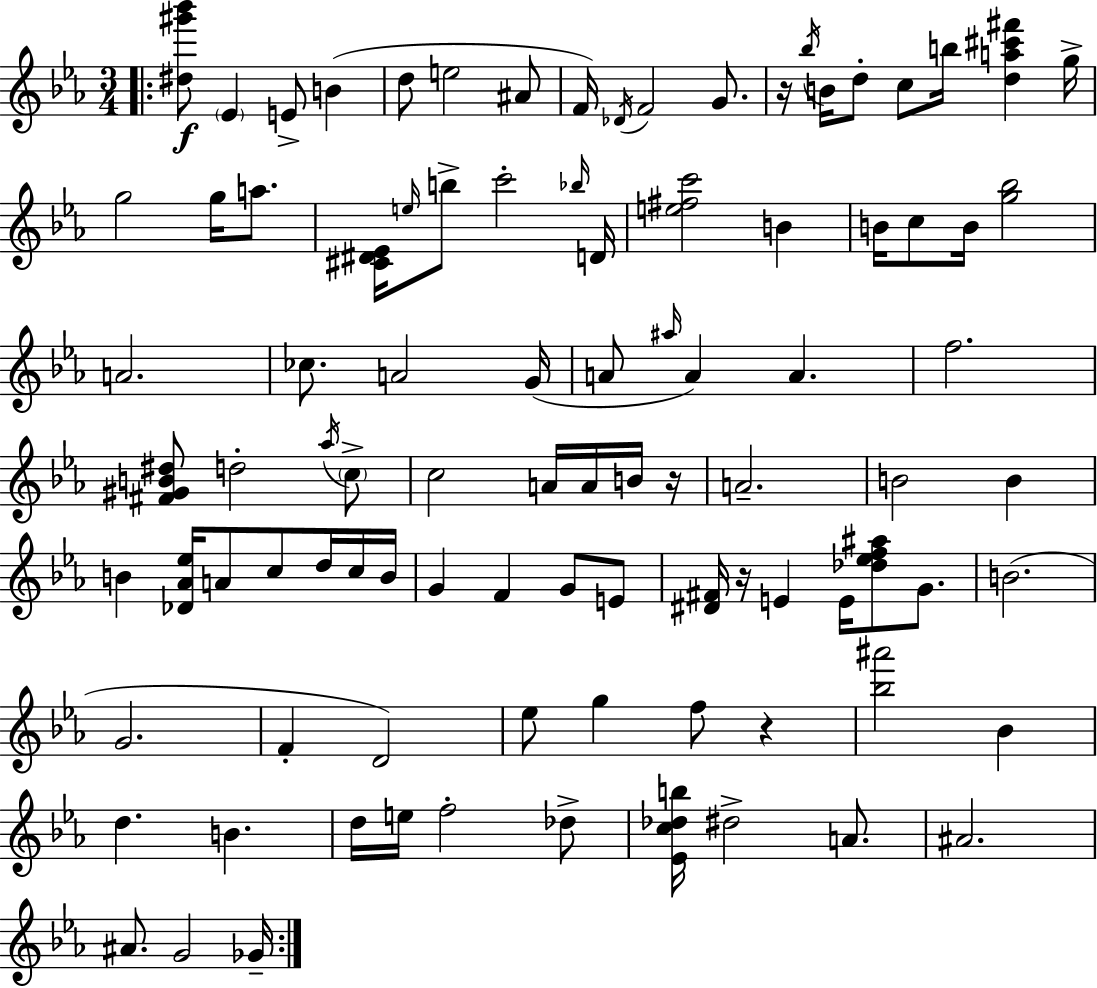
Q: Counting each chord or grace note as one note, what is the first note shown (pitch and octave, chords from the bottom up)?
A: [D#5,G#6,Bb6]